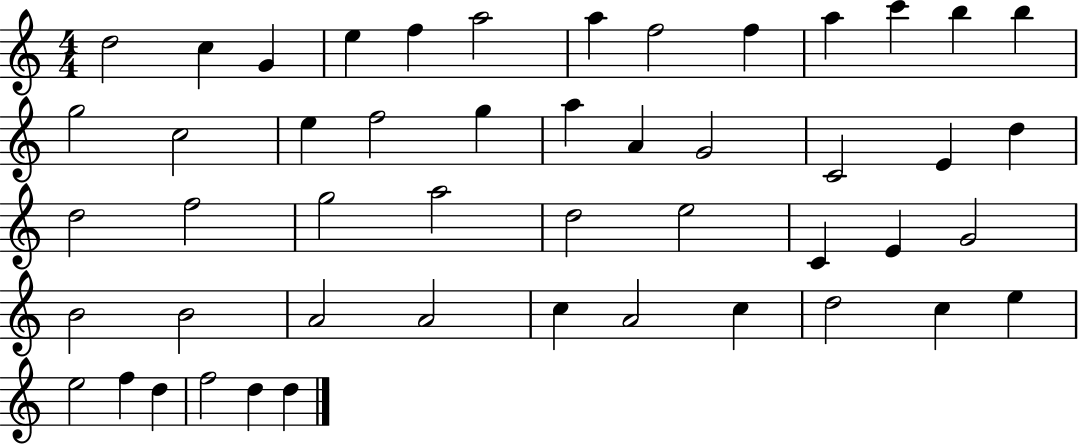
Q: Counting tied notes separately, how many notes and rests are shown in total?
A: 49